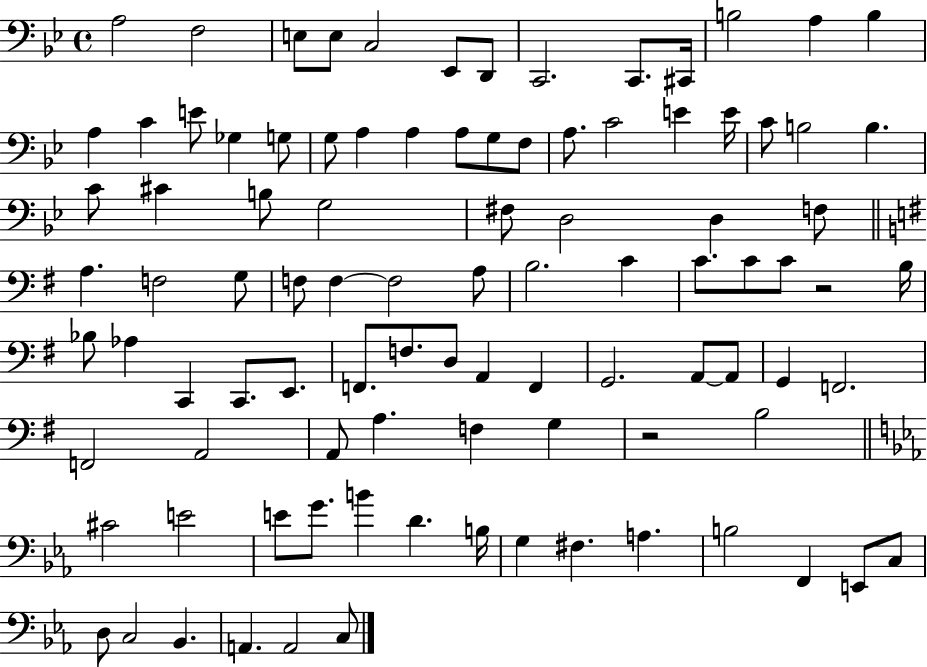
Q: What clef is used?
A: bass